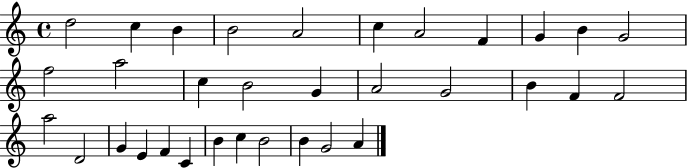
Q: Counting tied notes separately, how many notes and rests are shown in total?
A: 33